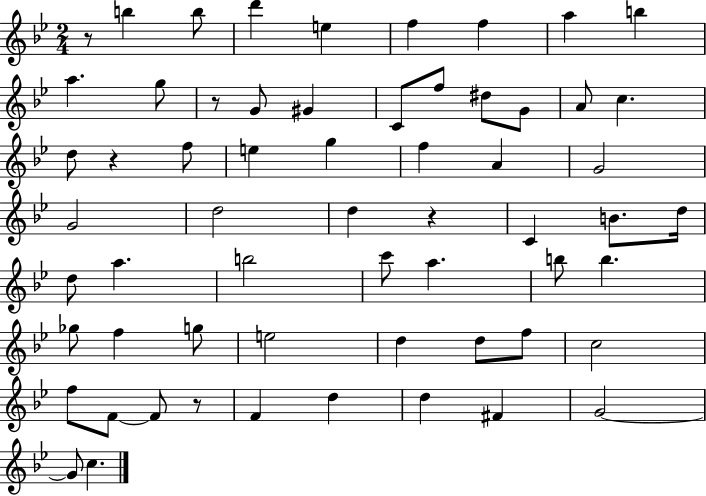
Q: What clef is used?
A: treble